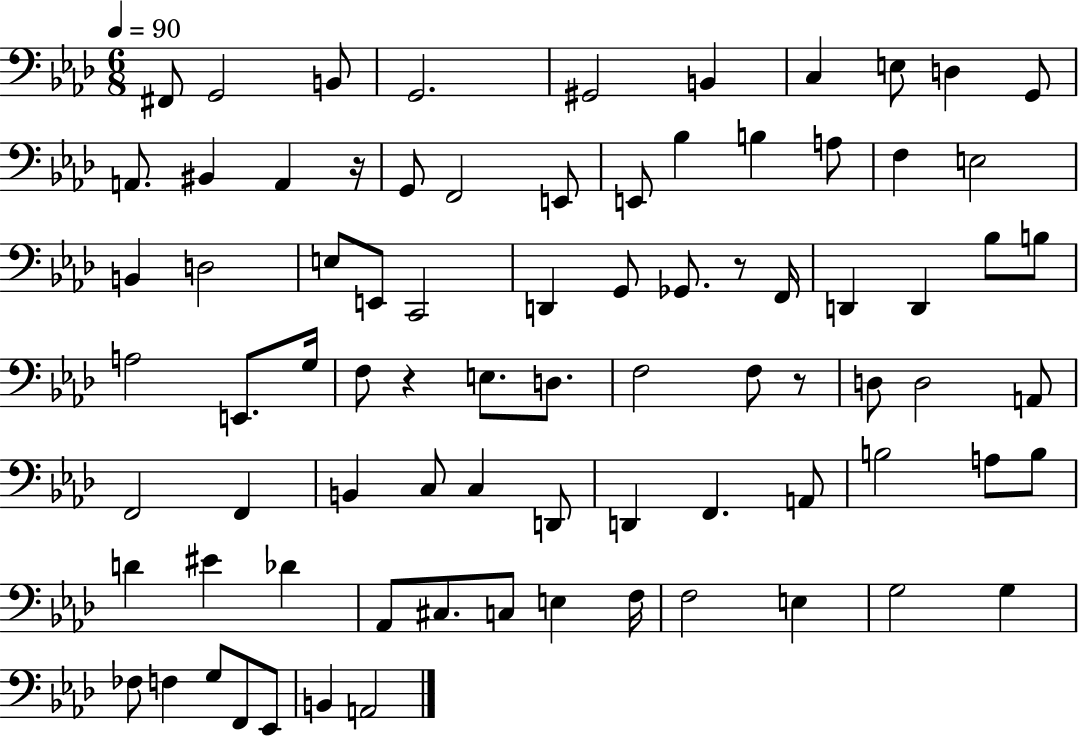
F#2/e G2/h B2/e G2/h. G#2/h B2/q C3/q E3/e D3/q G2/e A2/e. B#2/q A2/q R/s G2/e F2/h E2/e E2/e Bb3/q B3/q A3/e F3/q E3/h B2/q D3/h E3/e E2/e C2/h D2/q G2/e Gb2/e. R/e F2/s D2/q D2/q Bb3/e B3/e A3/h E2/e. G3/s F3/e R/q E3/e. D3/e. F3/h F3/e R/e D3/e D3/h A2/e F2/h F2/q B2/q C3/e C3/q D2/e D2/q F2/q. A2/e B3/h A3/e B3/e D4/q E#4/q Db4/q Ab2/e C#3/e. C3/e E3/q F3/s F3/h E3/q G3/h G3/q Fb3/e F3/q G3/e F2/e Eb2/e B2/q A2/h